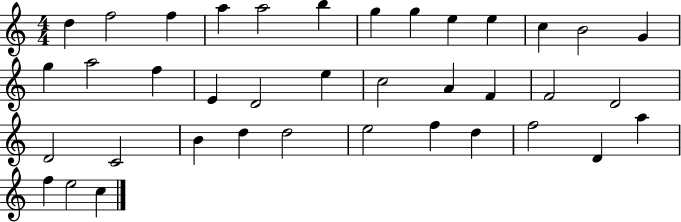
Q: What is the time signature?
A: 4/4